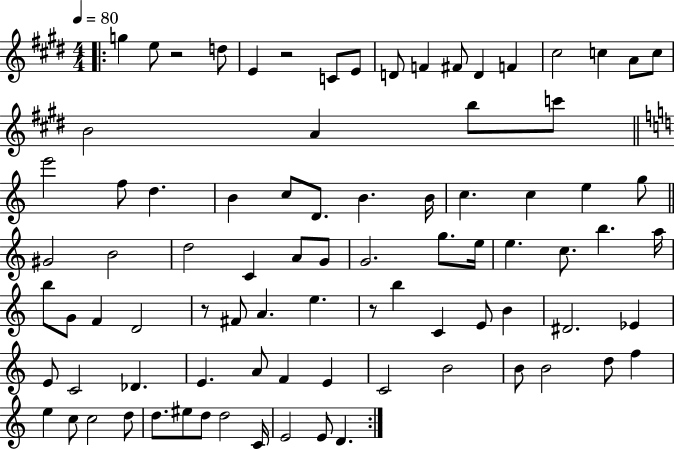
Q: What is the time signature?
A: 4/4